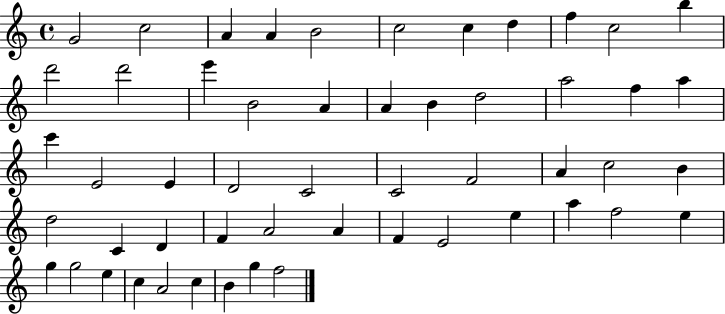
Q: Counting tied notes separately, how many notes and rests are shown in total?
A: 53